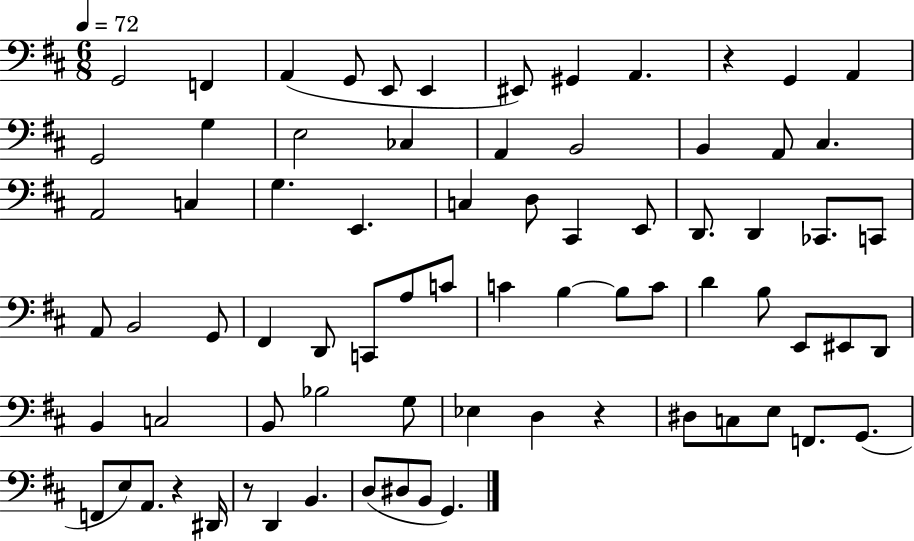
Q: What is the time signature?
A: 6/8